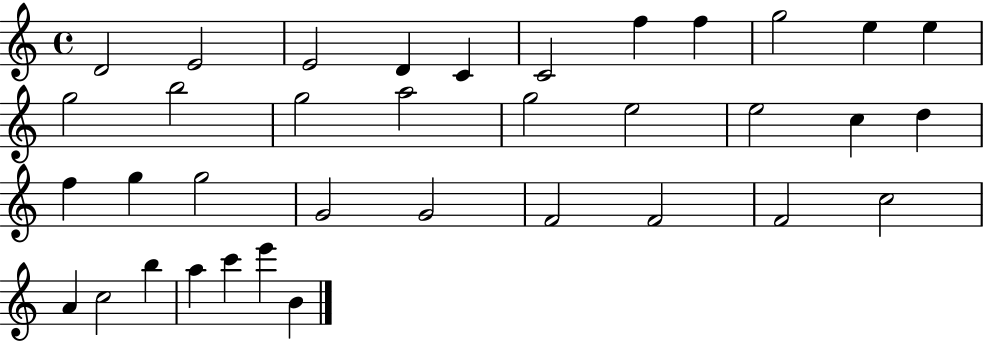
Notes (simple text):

D4/h E4/h E4/h D4/q C4/q C4/h F5/q F5/q G5/h E5/q E5/q G5/h B5/h G5/h A5/h G5/h E5/h E5/h C5/q D5/q F5/q G5/q G5/h G4/h G4/h F4/h F4/h F4/h C5/h A4/q C5/h B5/q A5/q C6/q E6/q B4/q